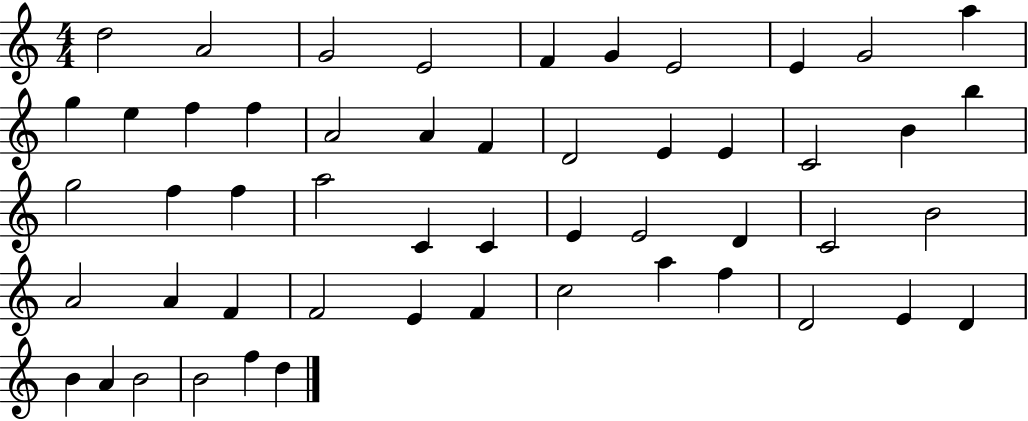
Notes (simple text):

D5/h A4/h G4/h E4/h F4/q G4/q E4/h E4/q G4/h A5/q G5/q E5/q F5/q F5/q A4/h A4/q F4/q D4/h E4/q E4/q C4/h B4/q B5/q G5/h F5/q F5/q A5/h C4/q C4/q E4/q E4/h D4/q C4/h B4/h A4/h A4/q F4/q F4/h E4/q F4/q C5/h A5/q F5/q D4/h E4/q D4/q B4/q A4/q B4/h B4/h F5/q D5/q